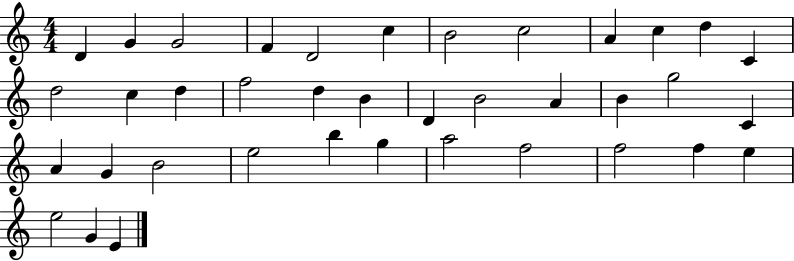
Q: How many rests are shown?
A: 0